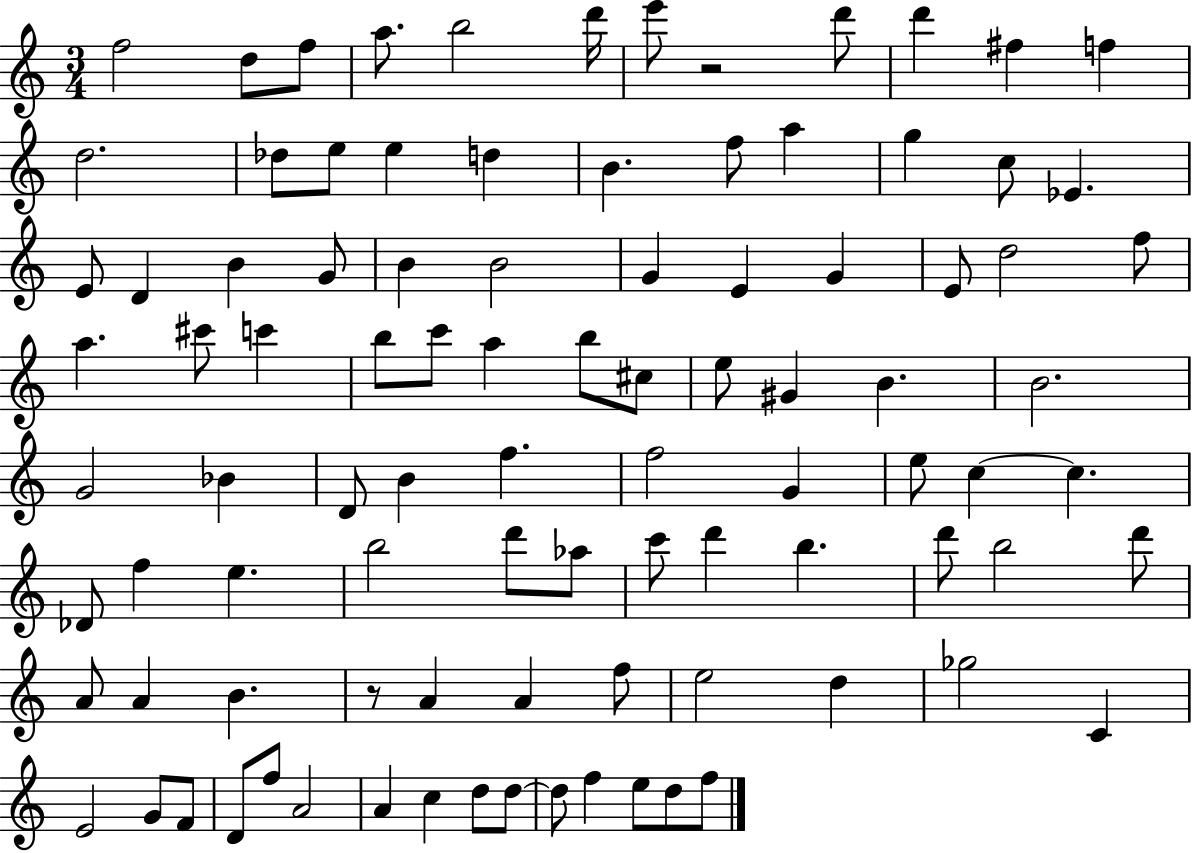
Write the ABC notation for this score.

X:1
T:
M:3/4
L:1/8
K:C
f4 d f | a3/2 b4 d'/2 | e' z4 d' | d'2 ^f2 =f2 |
d6 | _d e e2 =d2 | B3 f a2 | g2 c _E3 |
E D2 B2 G | B2 B4 | G2 E2 G2 | E d4 f |
a3 ^c' =c'2 | b c' a2 b ^c | e ^G2 B3 | B6 |
G4 _B2 | D B2 f3 | f4 G2 | e c2- c3 |
_D f2 e3 | b4 d' _a | c' d'2 b3 | d' b4 d' |
A A2 B3 | z A2 A2 f | e4 d2 | _g4 C2 |
E4 G F | D f A4 | A2 c2 d d- | d f2 e d f |]